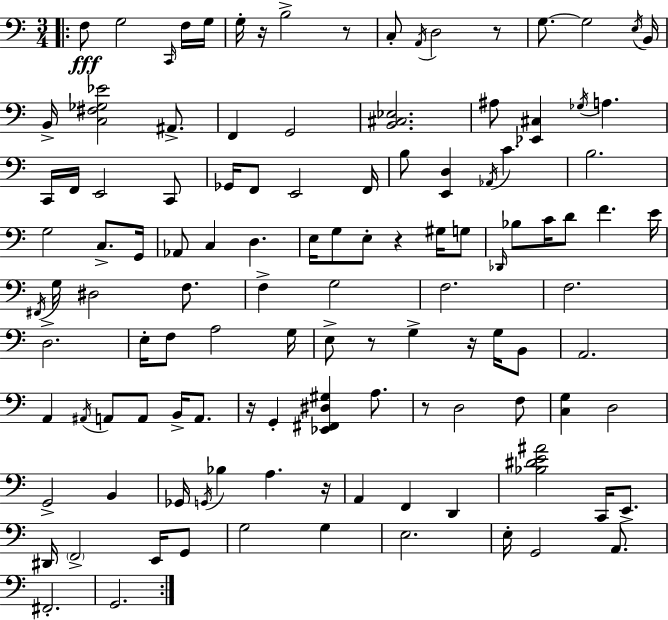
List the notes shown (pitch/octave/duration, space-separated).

F3/e G3/h {C2/s} F3/s G3/s G3/s R/s B3/h R/e C3/e {A2/s} D3/h R/e G3/e. G3/h {E3/s} B2/s B2/s [C3,F#3,Gb3,Eb4]/h A#2/e. F2/q G2/h [B2,C#3,Eb3]/h. A#3/e [Eb2,C#3]/q {Gb3/s} A3/q. C2/s F2/s E2/h C2/e Gb2/s F2/e E2/h F2/s B3/e [E2,D3]/q {Ab2/s} C4/q. B3/h. G3/h C3/e. G2/s Ab2/e C3/q D3/q. E3/s G3/e E3/e R/q G#3/s G3/e {Db2/s} Bb3/e C4/s D4/e F4/q. E4/s {F#2/s} G3/s D#3/h F3/e. F3/q G3/h F3/h. F3/h. D3/h. E3/s F3/e A3/h G3/s E3/e R/e G3/q R/s G3/s B2/e A2/h. A2/q {A#2/s} A2/e A2/e B2/s A2/e. R/s G2/q [Eb2,F#2,D#3,G#3]/q A3/e. R/e D3/h F3/e [C3,G3]/q D3/h G2/h B2/q Gb2/s {G2/s} Bb3/q A3/q. R/s A2/q F2/q D2/q [Bb3,D#4,E4,A#4]/h C2/s E2/e. D#2/s F2/h E2/s G2/e G3/h G3/q E3/h. E3/s G2/h A2/e. F#2/h. G2/h.